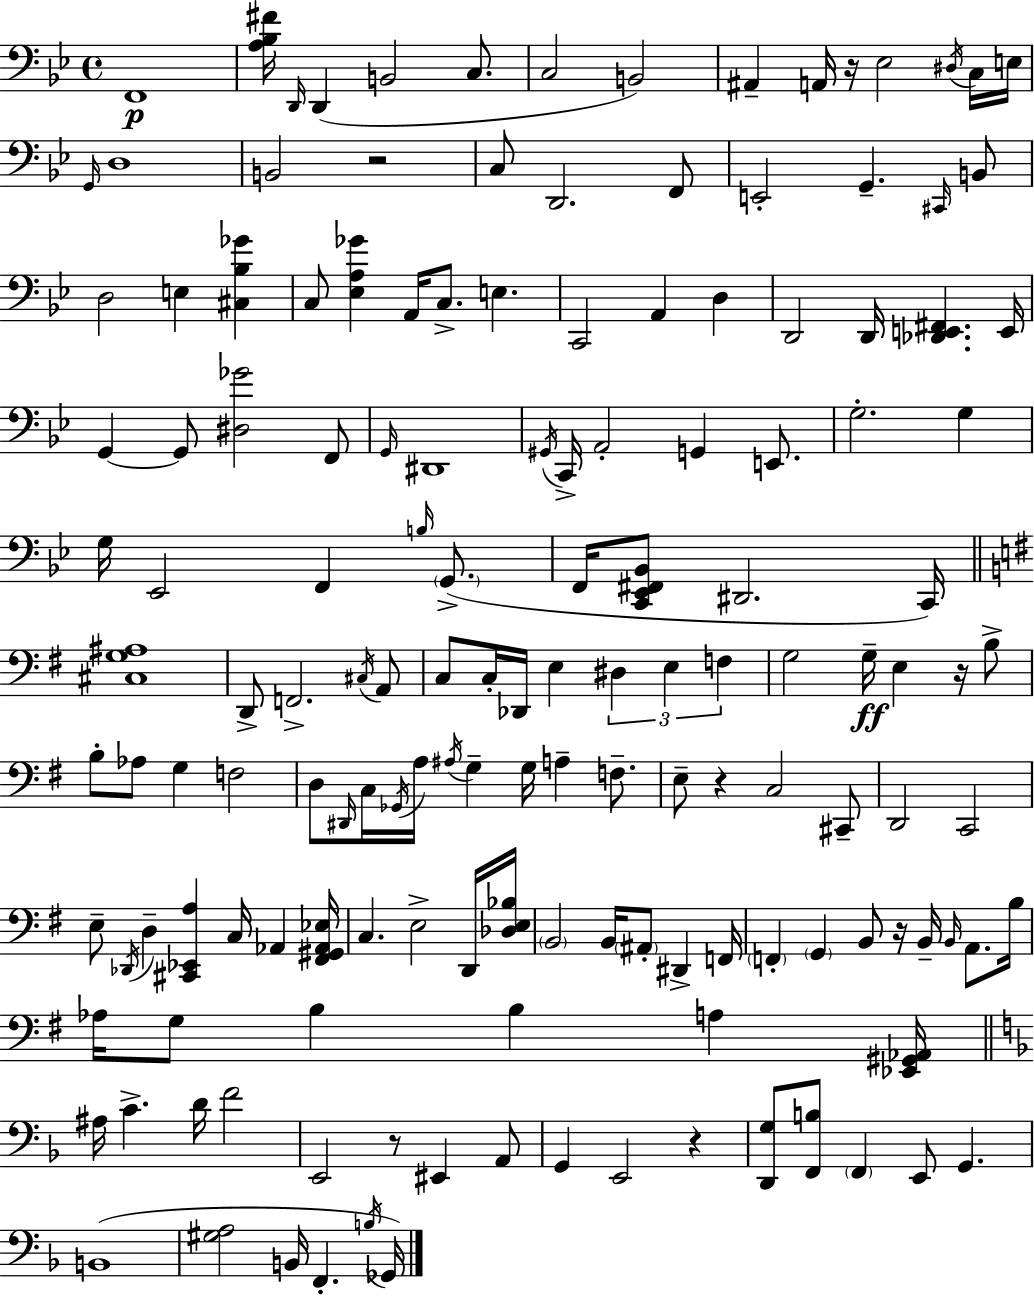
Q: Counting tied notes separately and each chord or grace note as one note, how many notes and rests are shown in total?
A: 152